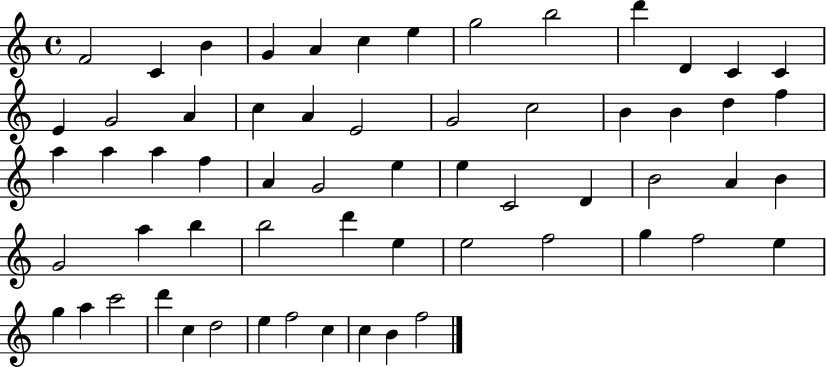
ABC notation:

X:1
T:
M:C
L:1/8
K:C
F4 C2 B2 | G2 A2 c2 e2 | g4 b4 | d'2 D2 C2 C2 |
E2 G4 A2 | c2 A2 E4 | G4 c4 | B2 B2 d2 f2 |
a2 a2 a2 f2 | A2 G4 e2 | e2 C4 D2 | B4 A2 B2 |
G4 a2 b2 | b4 d'2 e2 | e4 f4 | g2 f4 e2 |
g2 a2 c'4 | d'2 c2 d4 | e2 f4 c2 | c2 B2 f4 |]